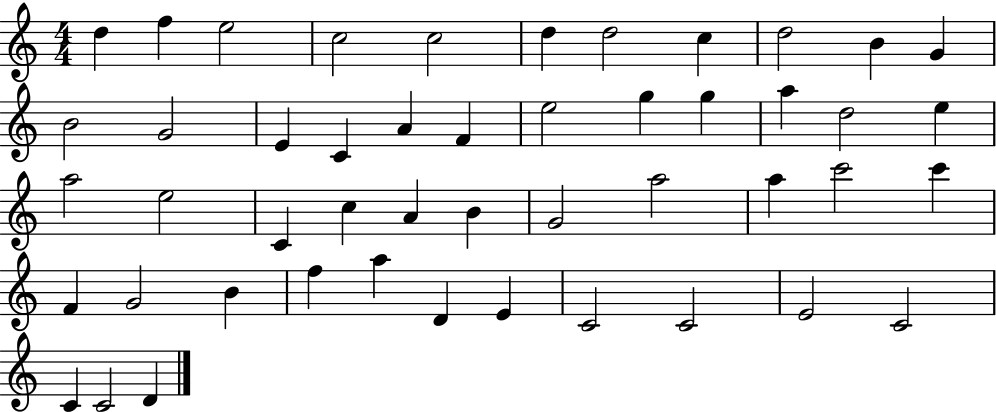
X:1
T:
M:4/4
L:1/8
K:C
d2 f2 e4 | c4 c4 | d2 d4 c2 | d4 B2 G2 |
B4 G4 | E2 C2 A2 F2 | e4 g2 g2 | a2 d4 e2 |
a4 e4 | C2 c2 A2 B2 | G4 a4 | a2 c'4 c'2 |
F2 G4 B2 | f2 a2 D2 E2 | C4 C4 | E4 C4 |
C2 C4 D2 |]